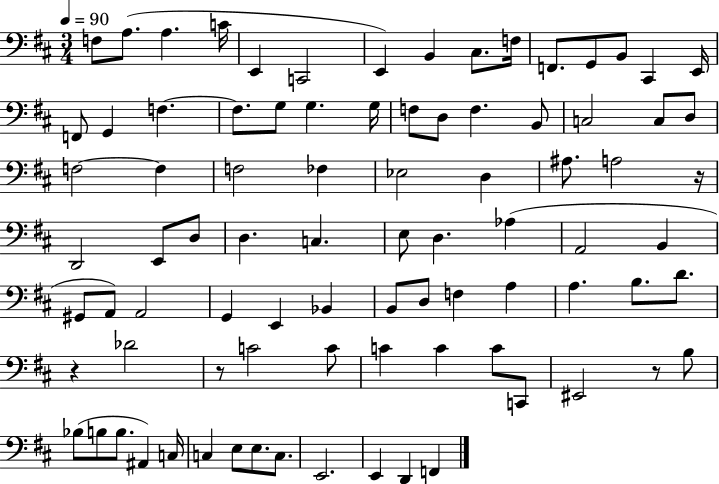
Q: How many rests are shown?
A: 4